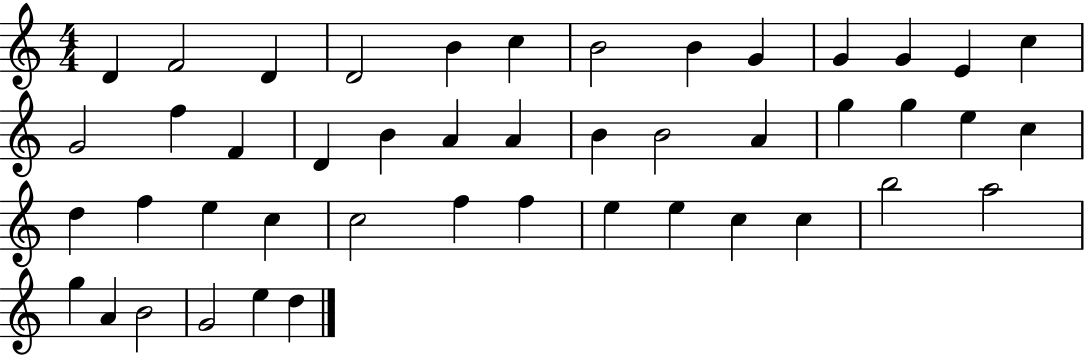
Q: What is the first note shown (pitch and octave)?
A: D4